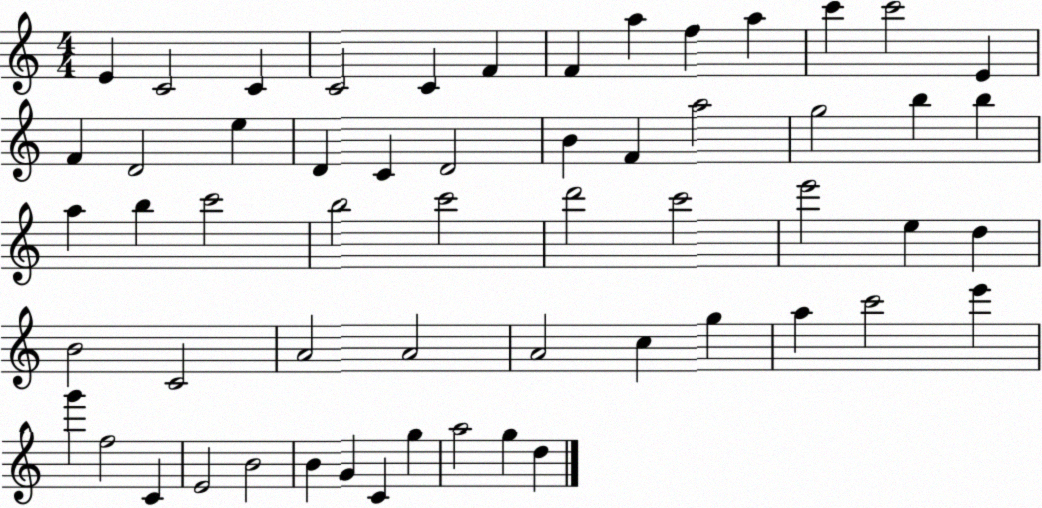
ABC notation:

X:1
T:
M:4/4
L:1/8
K:C
E2 C4 C2 | C4 C2 F2 | F2 a2 f2 a2 | c'2 c'4 E2 |
F2 D4 e2 | D2 C2 D4 | B2 F2 a4 | g4 b2 b2 |
a2 b2 c'4 | b4 c'4 | d'4 c'4 | e'4 e2 d2 |
B4 C4 | A4 A4 | A4 c2 g2 | a2 c'4 e'2 |
g'2 f4 C2 | E4 B4 | B2 G2 C2 g2 | a4 g2 d2 |]